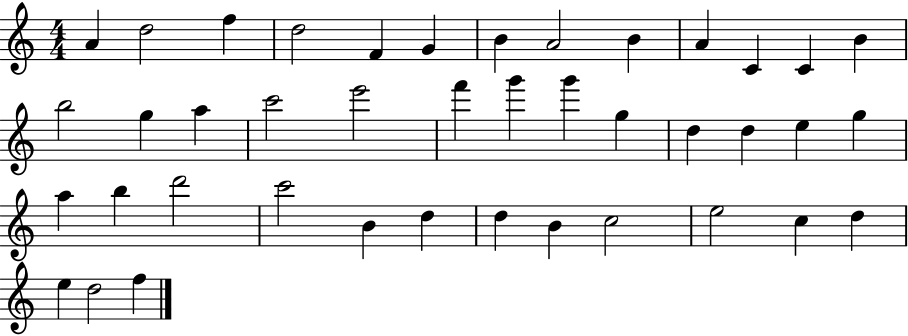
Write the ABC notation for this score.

X:1
T:
M:4/4
L:1/8
K:C
A2 d4 f2 | d4 F2 G2 | B2 A4 B2 | A2 C2 C2 B2 |
b4 g2 a2 | c'4 e'4 | f'2 g'2 g'2 g2 | d2 d2 e2 g2 |
a2 b2 d'4 | c'4 B2 d2 | d2 B2 c4 | e4 c2 d2 |
e2 d4 f2 |]